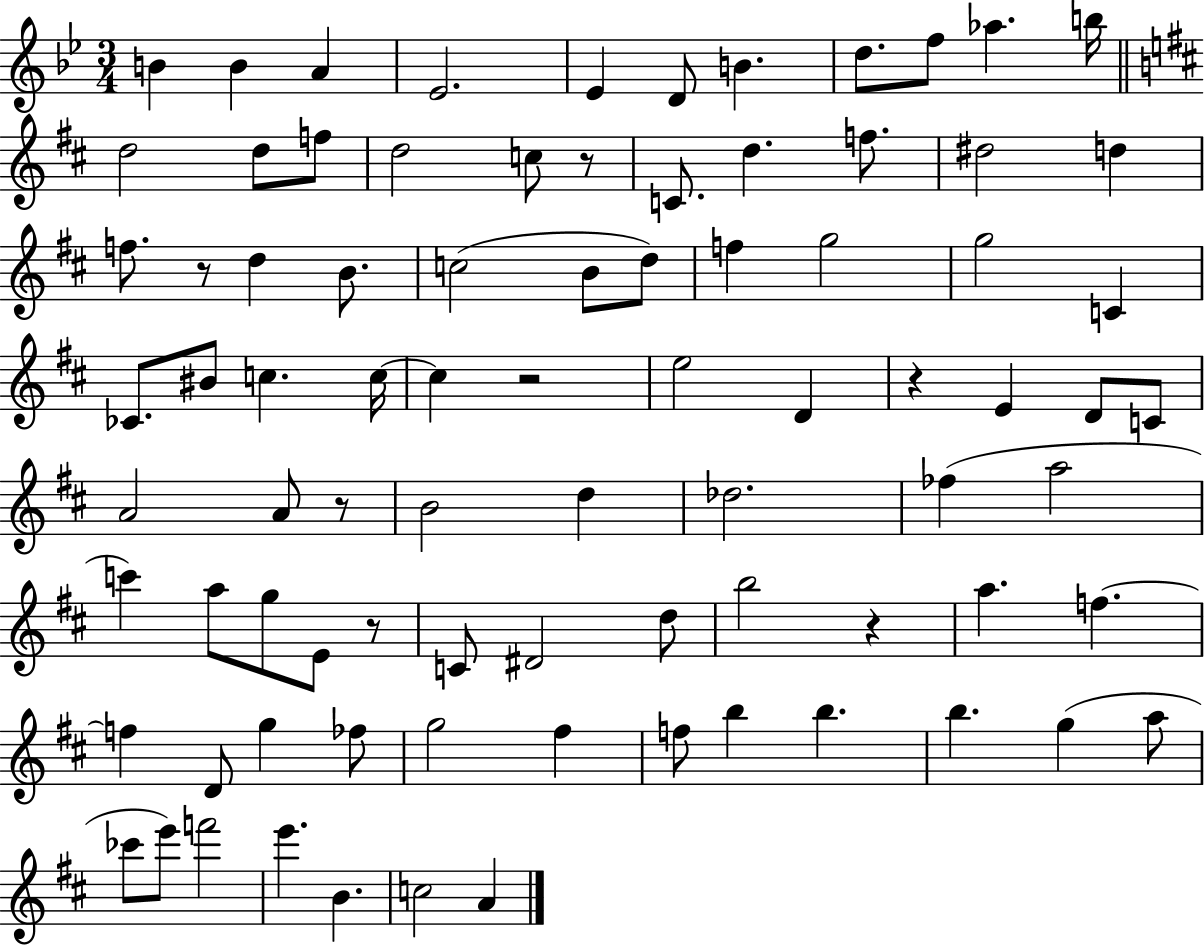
B4/q B4/q A4/q Eb4/h. Eb4/q D4/e B4/q. D5/e. F5/e Ab5/q. B5/s D5/h D5/e F5/e D5/h C5/e R/e C4/e. D5/q. F5/e. D#5/h D5/q F5/e. R/e D5/q B4/e. C5/h B4/e D5/e F5/q G5/h G5/h C4/q Cb4/e. B#4/e C5/q. C5/s C5/q R/h E5/h D4/q R/q E4/q D4/e C4/e A4/h A4/e R/e B4/h D5/q Db5/h. Fb5/q A5/h C6/q A5/e G5/e E4/e R/e C4/e D#4/h D5/e B5/h R/q A5/q. F5/q. F5/q D4/e G5/q Fb5/e G5/h F#5/q F5/e B5/q B5/q. B5/q. G5/q A5/e Cb6/e E6/e F6/h E6/q. B4/q. C5/h A4/q